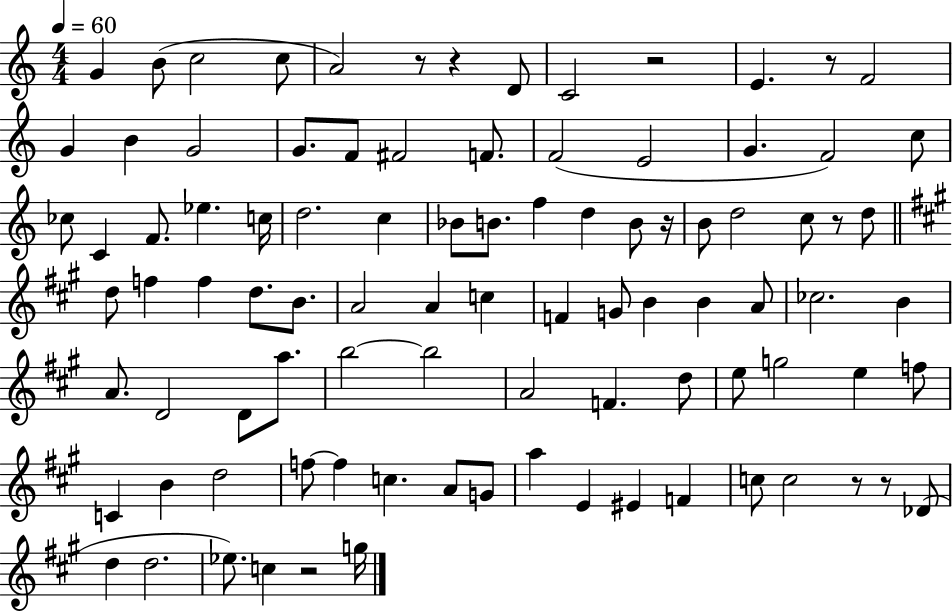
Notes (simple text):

G4/q B4/e C5/h C5/e A4/h R/e R/q D4/e C4/h R/h E4/q. R/e F4/h G4/q B4/q G4/h G4/e. F4/e F#4/h F4/e. F4/h E4/h G4/q. F4/h C5/e Cb5/e C4/q F4/e. Eb5/q. C5/s D5/h. C5/q Bb4/e B4/e. F5/q D5/q B4/e R/s B4/e D5/h C5/e R/e D5/e D5/e F5/q F5/q D5/e. B4/e. A4/h A4/q C5/q F4/q G4/e B4/q B4/q A4/e Cb5/h. B4/q A4/e. D4/h D4/e A5/e. B5/h B5/h A4/h F4/q. D5/e E5/e G5/h E5/q F5/e C4/q B4/q D5/h F5/e F5/q C5/q. A4/e G4/e A5/q E4/q E#4/q F4/q C5/e C5/h R/e R/e Db4/e D5/q D5/h. Eb5/e. C5/q R/h G5/s